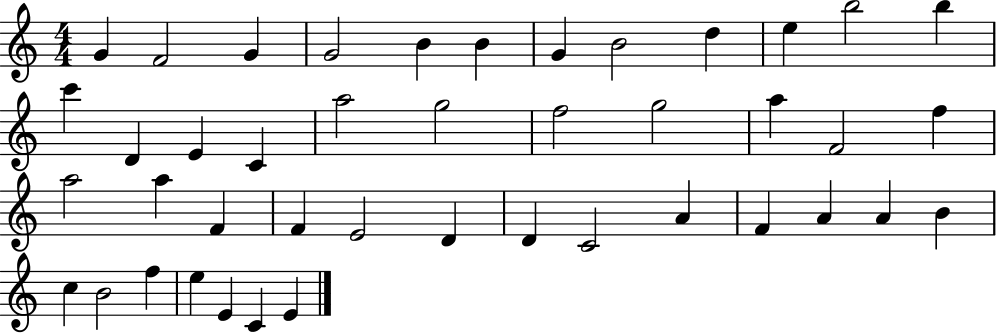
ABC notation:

X:1
T:
M:4/4
L:1/8
K:C
G2 F4 G2 | G4 B2 B2 | G2 B4 d2 | e2 b4 b2 |
c'2 D2 E2 C2 | a4 g4 | f4 g4 | a2 F4 f2 |
a4 a2 F2 | F2 E4 D2 | D2 C4 A2 | F2 A2 A2 B2 |
c2 B4 f2 | e2 E2 C2 E2 |]